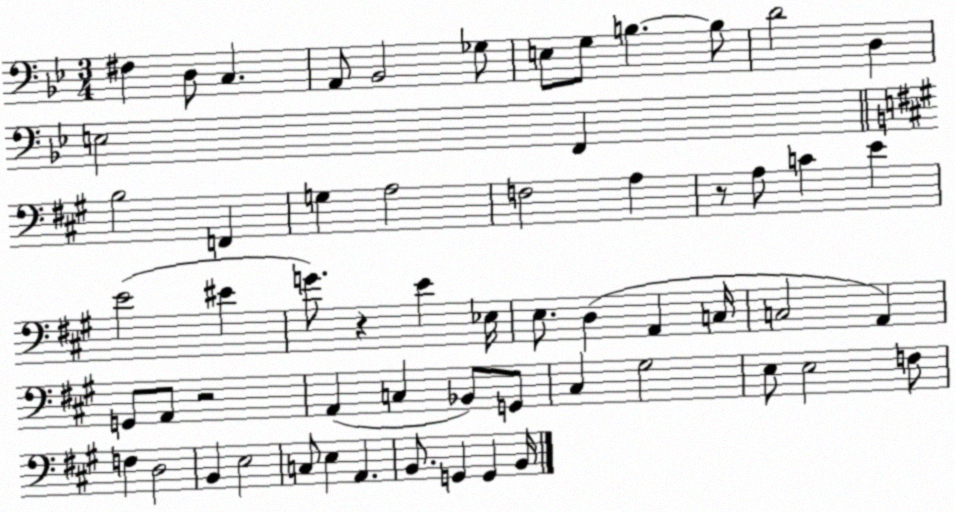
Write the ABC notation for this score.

X:1
T:
M:3/4
L:1/8
K:Bb clef=bass
^F,2 D, C,3 | A,, B,,4 _G, | =E, G, =B,3- =B, | D4 D,2 |
=E,4 F,,2 ||
K:A clef=bass
B,4 =F,,2 | =G,2 A,4 | =F,4 A,2 | z A, =C2 E2 |
(E4 ^E2 | =G3/2) z2 E2 _E,/2 | E,3/2 (D,2 A,,2 =C,/2 | =C,4 A,,2) |
=G,, A,, z4 | (A,,2 =C,2 _B,,) =G,, | C,2 G,4 | E, E,4 =F, |
=F,2 D,4 | B,,2 E,4 | =C, E,2 A,,3 | B,,3/2 =G,,2 =G,,2 B,,/2 |]